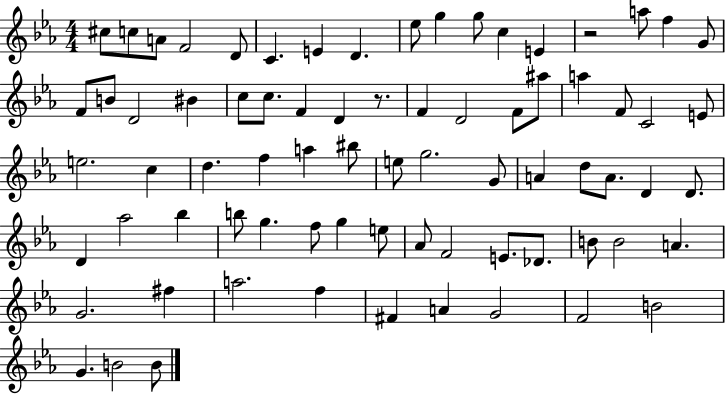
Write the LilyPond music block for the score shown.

{
  \clef treble
  \numericTimeSignature
  \time 4/4
  \key ees \major
  cis''8 c''8 a'8 f'2 d'8 | c'4. e'4 d'4. | ees''8 g''4 g''8 c''4 e'4 | r2 a''8 f''4 g'8 | \break f'8 b'8 d'2 bis'4 | c''8 c''8. f'4 d'4 r8. | f'4 d'2 f'8 ais''8 | a''4 f'8 c'2 e'8 | \break e''2. c''4 | d''4. f''4 a''4 bis''8 | e''8 g''2. g'8 | a'4 d''8 a'8. d'4 d'8. | \break d'4 aes''2 bes''4 | b''8 g''4. f''8 g''4 e''8 | aes'8 f'2 e'8. des'8. | b'8 b'2 a'4. | \break g'2. fis''4 | a''2. f''4 | fis'4 a'4 g'2 | f'2 b'2 | \break g'4. b'2 b'8 | \bar "|."
}